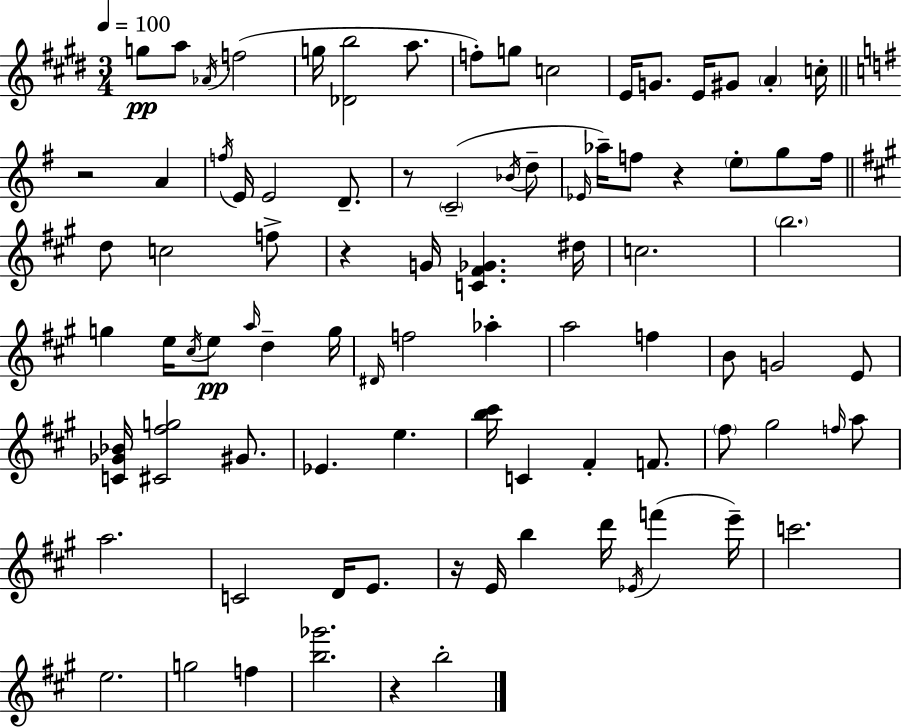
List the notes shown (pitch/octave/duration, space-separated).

G5/e A5/e {Ab4/s} F5/h G5/s [Db4,B5]/h A5/e. F5/e G5/e C5/h E4/s G4/e. E4/s G#4/e A4/q C5/s R/h A4/q {F5/s} E4/s E4/h D4/e. R/e C4/h {Bb4/s} D5/e {Eb4/s} Ab5/s F5/e R/q E5/e G5/e F5/s D5/e C5/h F5/e R/q G4/s [C4,F#4,Gb4]/q. D#5/s C5/h. B5/h. G5/q E5/s {C#5/s} E5/e {A5/s} D5/q G5/s {D#4/s} F5/h Ab5/q A5/h F5/q B4/e G4/h E4/e [C4,Gb4,Bb4]/s [C#4,F#5,G5]/h G#4/e. Eb4/q. E5/q. [B5,C#6]/s C4/q F#4/q F4/e. F#5/e G#5/h {F5/s} A5/e A5/h. C4/h D4/s E4/e. R/s E4/s B5/q D6/s {Eb4/s} F6/q E6/s C6/h. E5/h. G5/h F5/q [B5,Gb6]/h. R/q B5/h